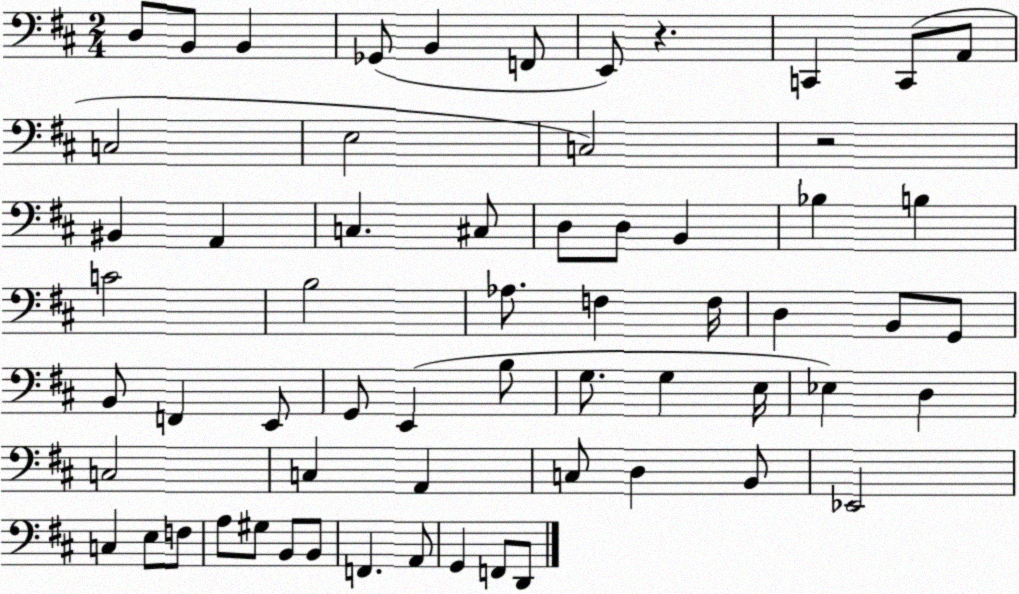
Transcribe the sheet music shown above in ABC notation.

X:1
T:
M:2/4
L:1/8
K:D clef=bass
D, B,, B,,2 | (_G,, B,,2 =F,, | E,,) z3 | =C,,2 (=C,, A,, |
=C,4 | E,4 | =C,4) | z4 |
^B,,2 A,,2 | =C,3 ^C, | D, D, B,,2 | _B,2 =B,2 |
=C4 | B,4 | _A,3/2 =F,2 =F,/2 | D,2 B,, G,, |
B,, =F,,2 E,, | G,, (E,,2 B, | G,3/2 G,2 E,/2 | _E,2) D,2 |
=C,4 | =C,2 A,,2 | =C, D,2 B,, | _E,,4 |
=C,2 E, =F, | A, ^G, B,, B,, | =F,,3 A,, | G,,2 =F,, D,, |]